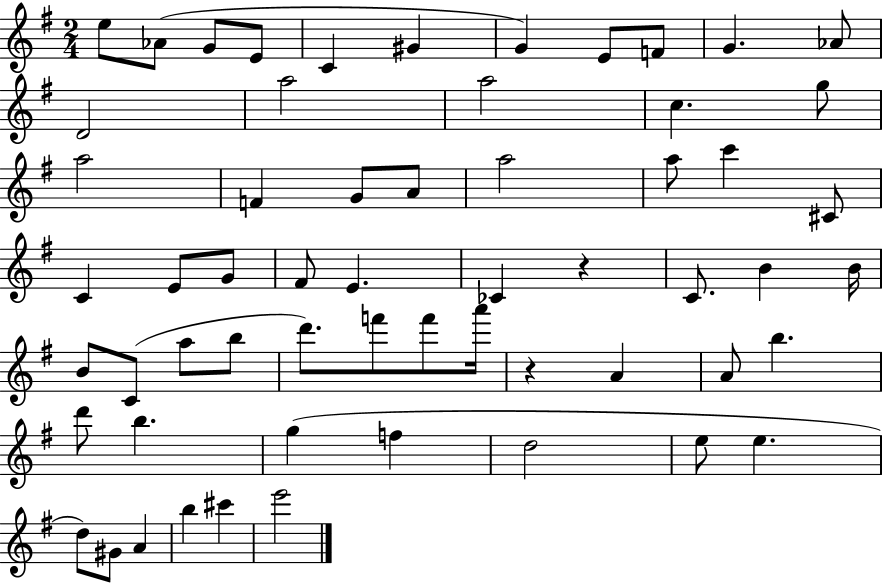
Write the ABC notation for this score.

X:1
T:
M:2/4
L:1/8
K:G
e (_A G E | C2 ^G2 | G2) E =F | G3 _A |
D4 | a4 | a4 | c3 g |
a4 | =F2 G A | a4 | a c'2 ^C |
C2 E G | F E3 | _C2 z2 | C3/2 B2 B/2 |
B (C a b | d'3/2) =f' =f' a'/2 | z2 A2 | A b3 |
d' b3 | (g2 =f2 | d4 | e e3 |
d) ^G A2 | b2 ^c'2 | e'4 |]